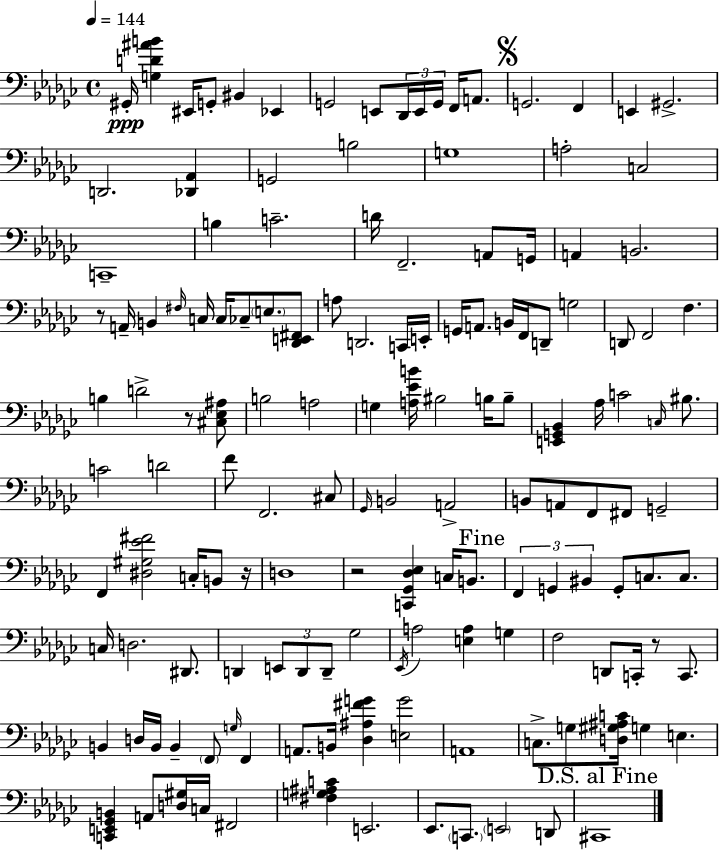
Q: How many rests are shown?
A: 5